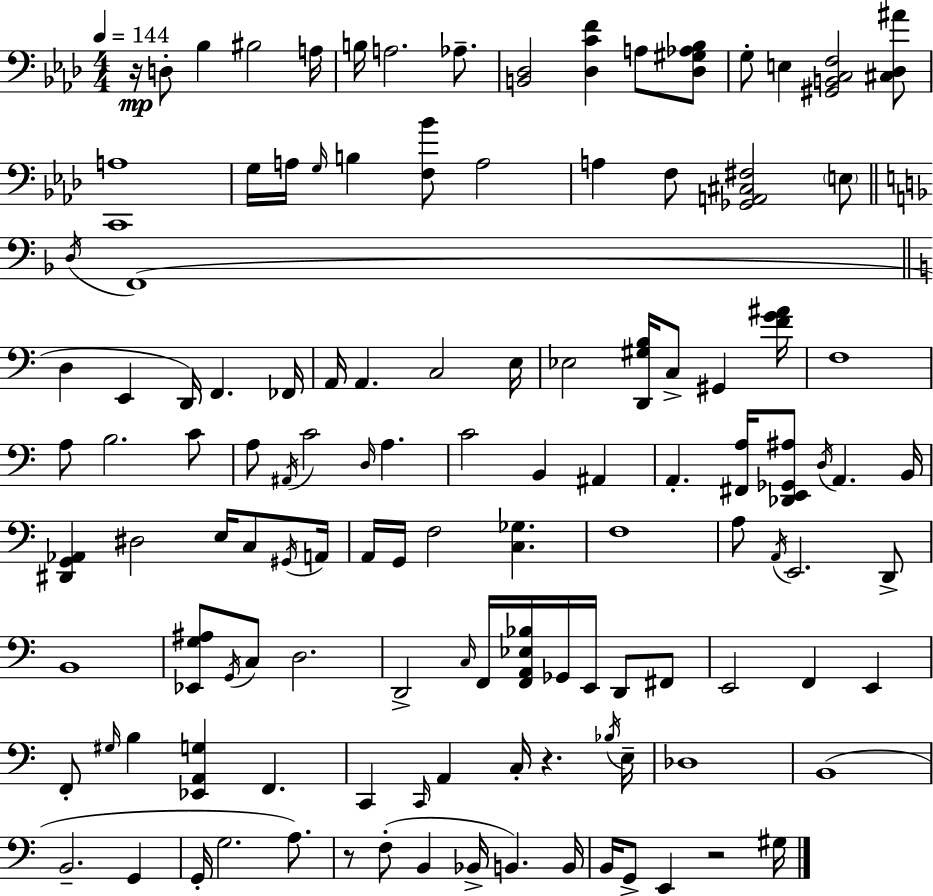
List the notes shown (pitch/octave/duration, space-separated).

R/s D3/e Bb3/q B#3/h A3/s B3/s A3/h. Ab3/e. [B2,Db3]/h [Db3,C4,F4]/q A3/e [Db3,G#3,Ab3,Bb3]/e G3/e E3/q [G#2,B2,C3,F3]/h [C#3,Db3,A#4]/e [C2,A3]/w G3/s A3/s {G3/s} B3/q [F3,Bb4]/e A3/h A3/q F3/e [Gb2,A2,C#3,F#3]/h E3/e {D3/s} F2/w D3/q E2/q D2/s F2/q. Fb2/s A2/s A2/q. C3/h E3/s Eb3/h [D2,G#3,B3]/s C3/e G#2/q [F4,G4,A#4]/s F3/w A3/e B3/h. C4/e A3/e {A#2/s} C4/h {D3/s} A3/q. C4/h B2/q A#2/q A2/q. [F#2,A3]/s [Db2,E2,Gb2,A#3]/e {D3/s} A2/q. B2/s [D#2,G2,Ab2]/q D#3/h E3/s C3/e {G#2/s} A2/s A2/s G2/s F3/h [C3,Gb3]/q. F3/w A3/e {A2/s} E2/h. D2/e B2/w [Eb2,G3,A#3]/e {G2/s} C3/e D3/h. D2/h {C3/s} F2/s [F2,A2,Eb3,Bb3]/s Gb2/s E2/s D2/e F#2/e E2/h F2/q E2/q F2/e {G#3/s} B3/q [Eb2,A2,G3]/q F2/q. C2/q {C2/s} A2/q C3/s R/q. {Bb3/s} E3/s Db3/w B2/w B2/h. G2/q G2/s G3/h. A3/e. R/e F3/e B2/q Bb2/s B2/q. B2/s B2/s G2/e E2/q R/h G#3/s